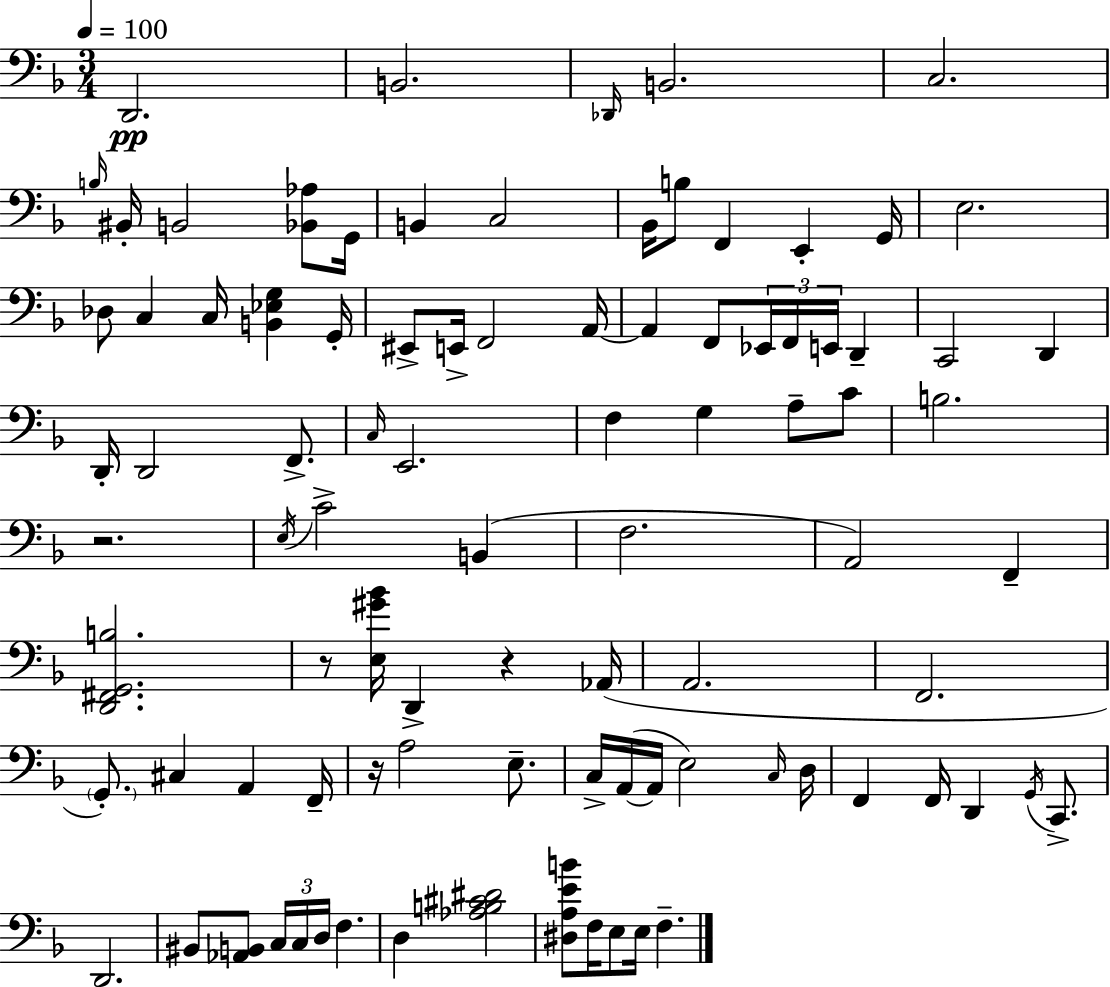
D2/h. B2/h. {Db2/s} B2/h. C3/h. {B3/s} B#2/s B2/h [Bb2,Ab3]/e G2/s B2/q C3/h Bb2/s B3/e F2/q E2/q G2/s E3/h. Db3/e C3/q C3/s [B2,Eb3,G3]/q G2/s E#2/e E2/s F2/h A2/s A2/q F2/e 3(Eb2/s F2/s E2/s) D2/q C2/h D2/q D2/s D2/h F2/e. {C3/s} E2/h. F3/q G3/q A3/e C4/e B3/h. R/h. {E3/s} C4/h B2/q F3/h. A2/h F2/q [D2,F#2,G2,B3]/h. R/e [E3,G#4,Bb4]/s D2/q R/q Ab2/s A2/h. F2/h. G2/e. C#3/q A2/q F2/s R/s A3/h E3/e. C3/s A2/s A2/s E3/h {C3/s} D3/s F2/q F2/s D2/q {G2/s} C2/e. D2/h. B#2/e [Ab2,B2]/e 3(C3/s C3/s D3/s) F3/q. D3/q [Ab3,B3,C#4,D#4]/h [D#3,A3,E4,B4]/e F3/s E3/e E3/s F3/q.